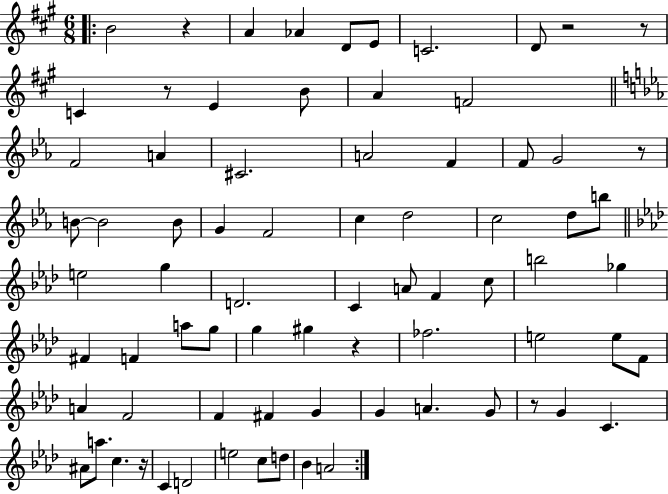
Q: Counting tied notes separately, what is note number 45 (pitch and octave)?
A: Fb5